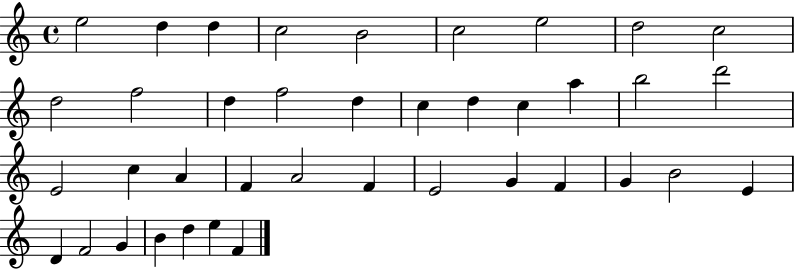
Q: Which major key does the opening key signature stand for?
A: C major